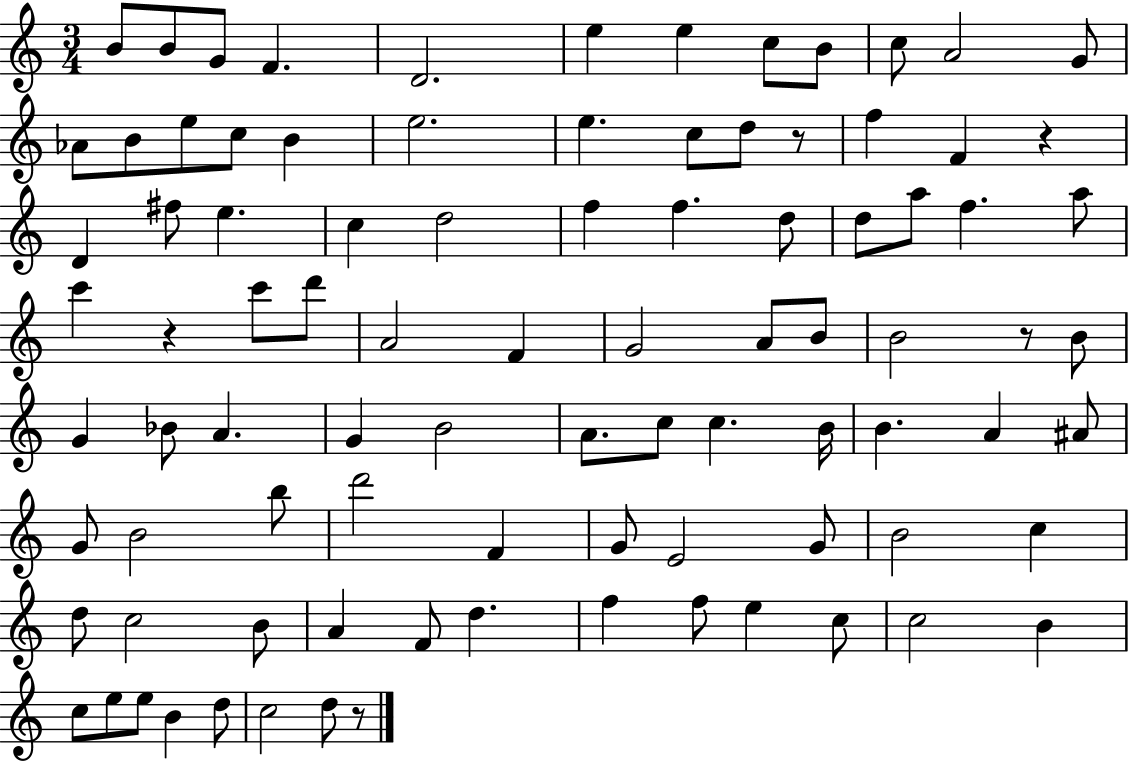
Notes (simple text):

B4/e B4/e G4/e F4/q. D4/h. E5/q E5/q C5/e B4/e C5/e A4/h G4/e Ab4/e B4/e E5/e C5/e B4/q E5/h. E5/q. C5/e D5/e R/e F5/q F4/q R/q D4/q F#5/e E5/q. C5/q D5/h F5/q F5/q. D5/e D5/e A5/e F5/q. A5/e C6/q R/q C6/e D6/e A4/h F4/q G4/h A4/e B4/e B4/h R/e B4/e G4/q Bb4/e A4/q. G4/q B4/h A4/e. C5/e C5/q. B4/s B4/q. A4/q A#4/e G4/e B4/h B5/e D6/h F4/q G4/e E4/h G4/e B4/h C5/q D5/e C5/h B4/e A4/q F4/e D5/q. F5/q F5/e E5/q C5/e C5/h B4/q C5/e E5/e E5/e B4/q D5/e C5/h D5/e R/e